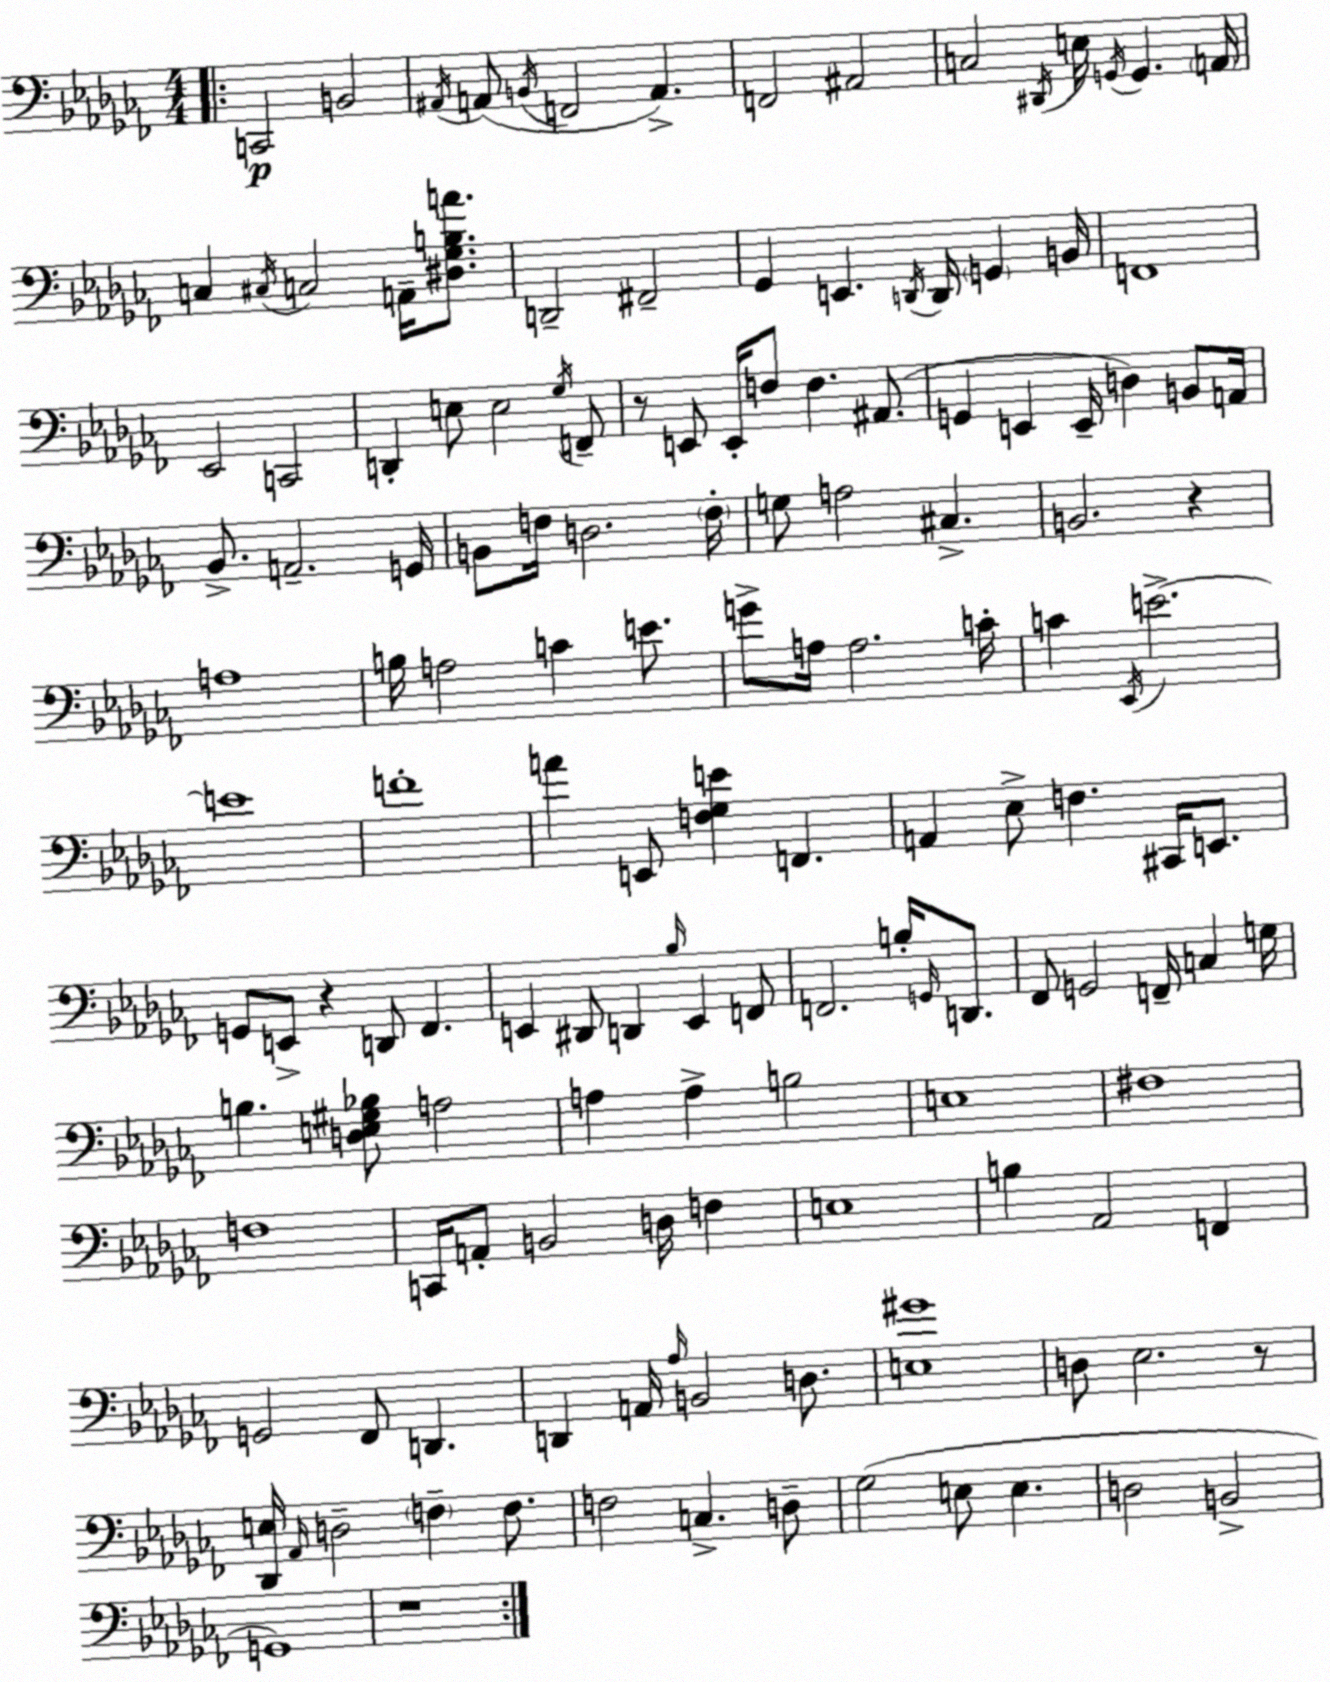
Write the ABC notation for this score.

X:1
T:
M:4/4
L:1/8
K:Abm clef=bass
|: !p!=C,,4 =B,,4 | {/^A,,/2} (=A,, {/=B,,/2} =F,,4 !accent!=A,,3) | =F,,4 ^A,,4 | =C,4 {/^D,,/2} =E,/2 {/=G,,/2} =G,,3 =A,,/2 |
=C,2 {/^C,/2} =C,4 !tenuto!=A,,/2 [^D,G,=B,=A]3/2 | !tenuto!=D,,4 !tenuto!^F,,4 | G,,2 =E,,3 {/=D,,/2} =D,,/2 =G,,2 =B,,/2 | =F,,8 |
E,,4 =C,,4 | .=D,,2 =E, =E,4 {/G,/2} !tenuto!=F,, | z =E,, .=E,,/2 =F, =F,3 (^A,,3/2 | =G,,2 =E,,2 !tenuto!=E,,/2 =D,2) =B,, =A,,/2 |
!accent!B,,3/2 !tenuto!=A,,6 =G,,/2 | =B,, =F,/2 =D,6 .=F,/2 | =G, =A,4 !accent!^C,3 | =B,,6 z2 |
=A,8 | =B,/2 =A,4 =C2 =E3/2 | !accent!=G =A,/2 =A,6 .=C/2 | =C2 {/E,,/2} !accent!=E6- |
=E8 | .=F8 | =A2 =E,, [=F,G,=E]2 =F,,3 | =A,,2 !accent!E, =F,3 ^C,,/2 =E,,3/2 |
=G,, !accent!=E,, z2 =D,, F,,3 | =E,,2 ^D,, =D,,2 {B,/2} =E,,2 =F,, | =F,,6 .=B,/2 {=G,,/2} =D,,3/2 | F,, =G,,4 !tenuto!=F,,/2 =C,2 =G,/2 |
=B,3 [=D,=E,^G,_B,] =A,4 | =A,2 !accent!=A,2 =B,4 | =E,8 | ^F,8 |
=F,8 | =C,,/2 .=A,, =B,,4 =D,/2 =F,2 | =E,8 | =B,2 A,,4 =F,,2 |
=G,,4 F,, =D,,3 | =D,,2 =A,,/2 {_A,/2} =B,,4 =D,3/2 | [=E,^G]8 | =D, E,6 z |
[D,,=E,]/2 {A,,/2} !tenuto!=D,4 !tenuto!=F,2 =F,3/2 | =F,4 !accent!=C,3 !tenuto!=D, | (G,4 =E, =E,3 | =D,4 !accent!=B,,4 |
=G,,8) | z8 :|